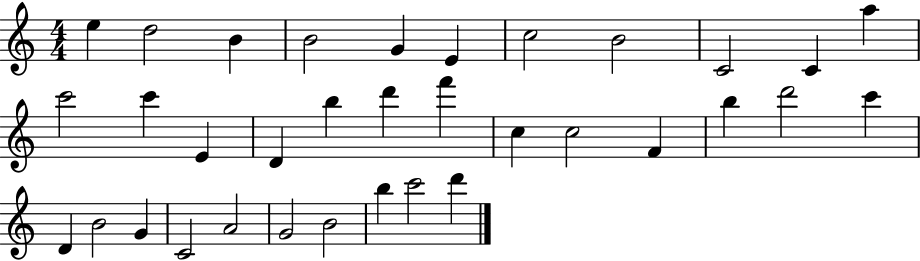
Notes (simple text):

E5/q D5/h B4/q B4/h G4/q E4/q C5/h B4/h C4/h C4/q A5/q C6/h C6/q E4/q D4/q B5/q D6/q F6/q C5/q C5/h F4/q B5/q D6/h C6/q D4/q B4/h G4/q C4/h A4/h G4/h B4/h B5/q C6/h D6/q